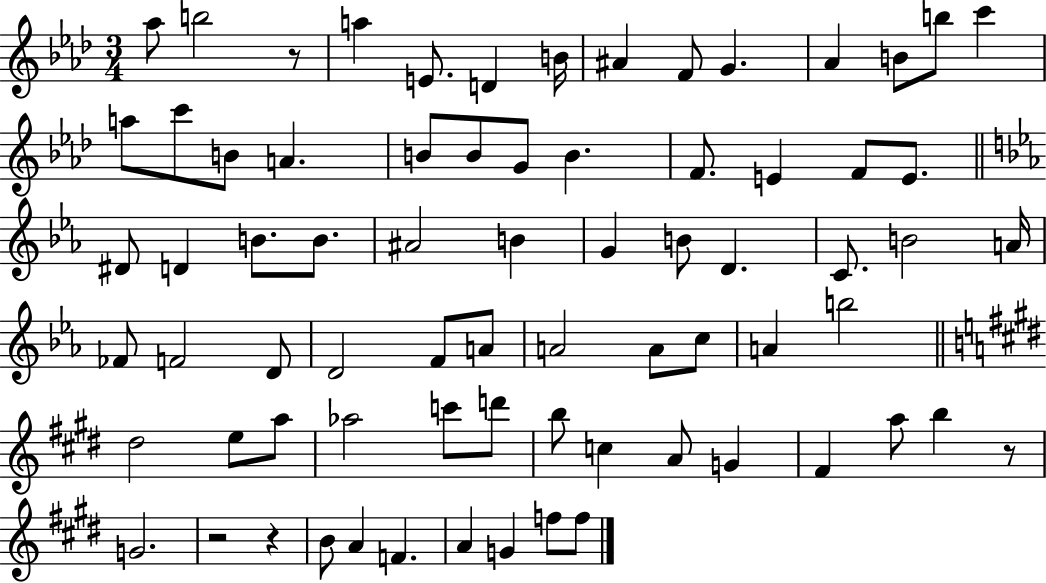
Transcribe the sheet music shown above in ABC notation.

X:1
T:
M:3/4
L:1/8
K:Ab
a =b4 z | =a2 =E3/2 =D2 =B/2 | ^A2 F G3 | A2 =B =b c'2 |
=a c' =B =A3 | =B =B G =B3 | F3/2 =E2 F =E3/2 ||
K:Cm
^D =D2 =B3/2 =B3/2 | ^A4 =B2 | G2 =B D3 | C3/2 =B4 =A/2 |
_F =F4 D | D4 F =A | =A4 =A c | =A2 =b4 ||
K:E
d4 e a | _a4 =c' =d' | b =c2 A =G2 | F2 a b2 z |
=G6 | z4 z2 | B A2 =F3 | A2 =G2 =f =f |]